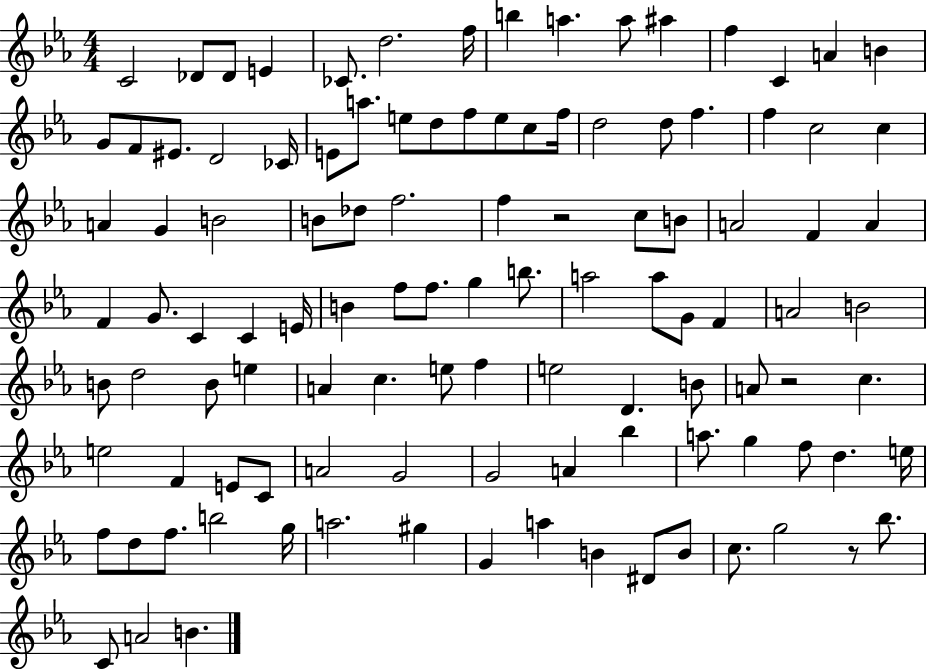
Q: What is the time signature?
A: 4/4